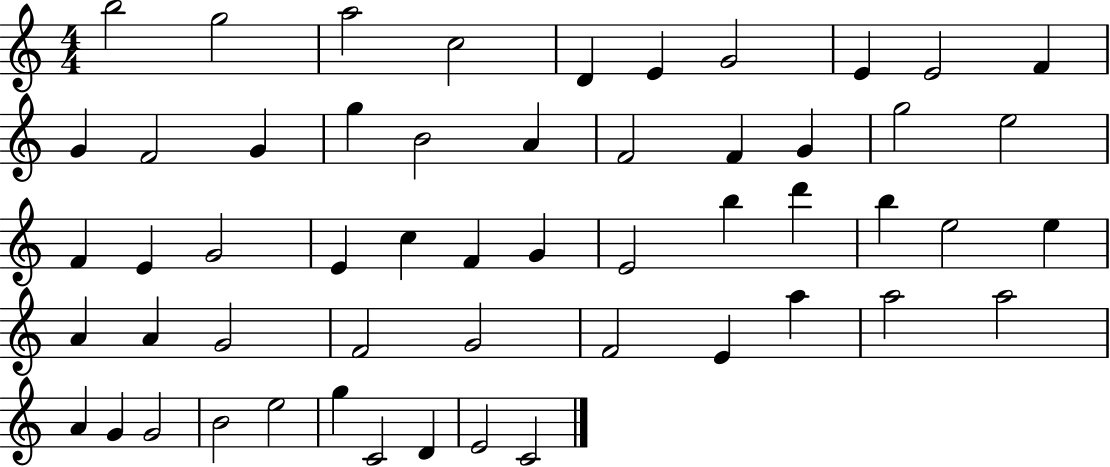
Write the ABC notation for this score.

X:1
T:
M:4/4
L:1/8
K:C
b4 g4 | a4 c4 | D2 E2 G4 | E2 E4 F2 |
G2 F4 G2 | g2 B4 A2 | F4 F2 G2 | g4 e4 |
F2 E2 G4 | E2 c2 F2 G2 | E4 b2 d'2 | b2 e4 e2 |
A2 A2 G4 | F4 G4 | F4 E2 a2 | a4 a4 |
A2 G2 G4 | B4 e4 | g2 C4 D2 | E4 C4 |]